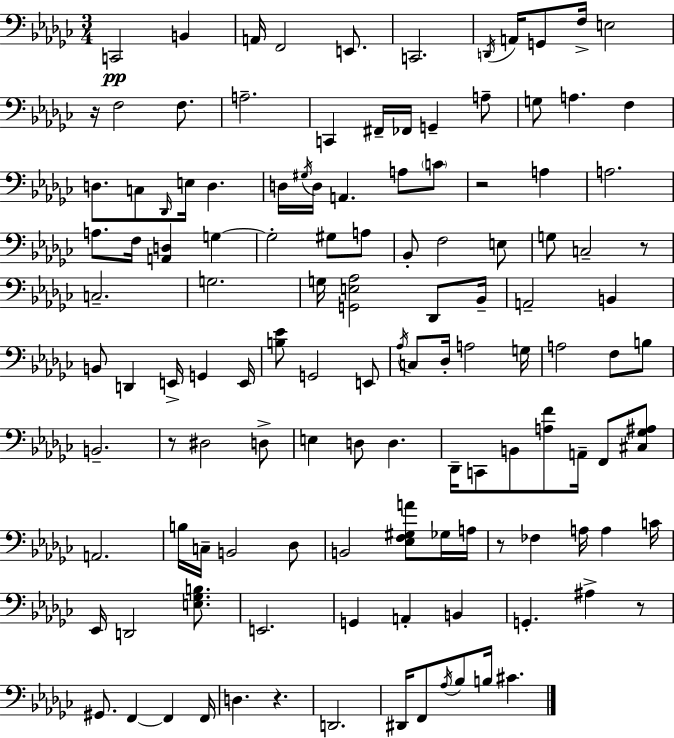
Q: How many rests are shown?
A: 7